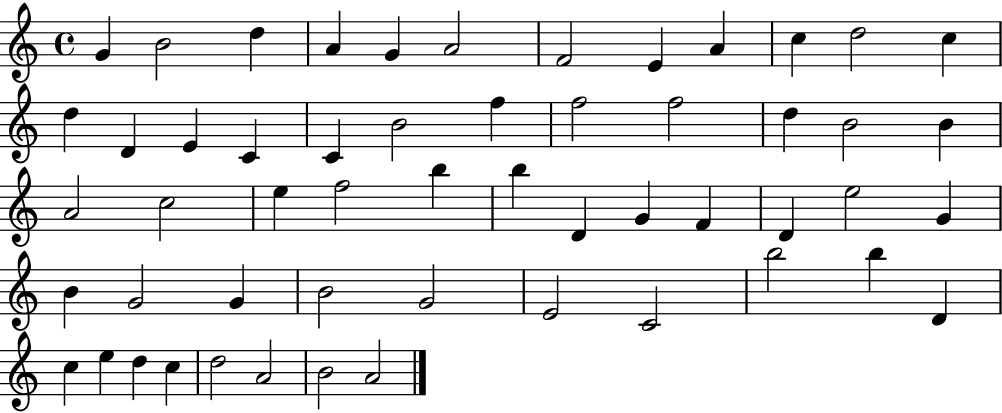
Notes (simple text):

G4/q B4/h D5/q A4/q G4/q A4/h F4/h E4/q A4/q C5/q D5/h C5/q D5/q D4/q E4/q C4/q C4/q B4/h F5/q F5/h F5/h D5/q B4/h B4/q A4/h C5/h E5/q F5/h B5/q B5/q D4/q G4/q F4/q D4/q E5/h G4/q B4/q G4/h G4/q B4/h G4/h E4/h C4/h B5/h B5/q D4/q C5/q E5/q D5/q C5/q D5/h A4/h B4/h A4/h